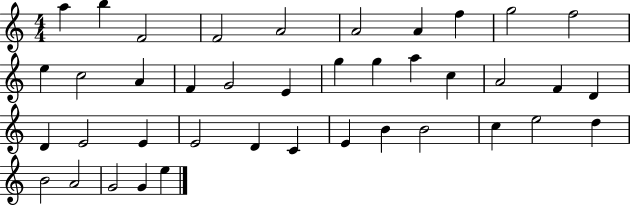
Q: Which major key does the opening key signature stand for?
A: C major